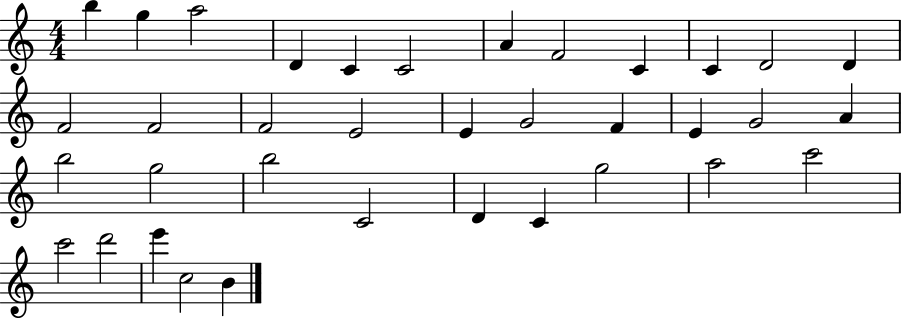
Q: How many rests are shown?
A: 0